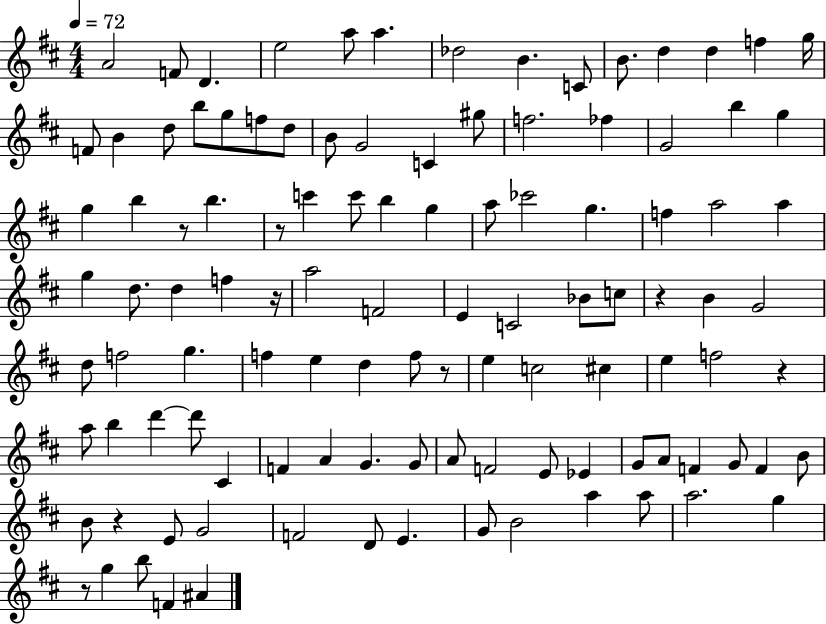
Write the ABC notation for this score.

X:1
T:
M:4/4
L:1/8
Q:1/4=72
K:D
A4 =F D3 | e4 a a3 | _d4 B3 =C | B3/2 d2 d2 =f2 g/2 |
=F B2 d b g =f d | B G4 =C2 ^g | =f6 _f2 | G4 b2 g2 |
g2 b2 z b3 | z =c'2 =c' b2 g2 | a _c'4 g3 | =f2 a4 a2 |
g2 d3/2 d2 =f2 z/2 | a4 =F4 | E2 =C4 _B =c | z2 B2 G4 |
d =f4 g3 | =f2 e2 d2 =f z | e2 =c4 ^c2 | e2 =f4 z2 |
a b2 d'2- d' C2 | =F2 A2 G3 G | A =F4 E _E2 | G A =F2 G =F2 B |
B z2 E G4 | =F4 D E3 | G B4 a2 a | a6 g2 |
z g2 b =F2 ^A2 |]